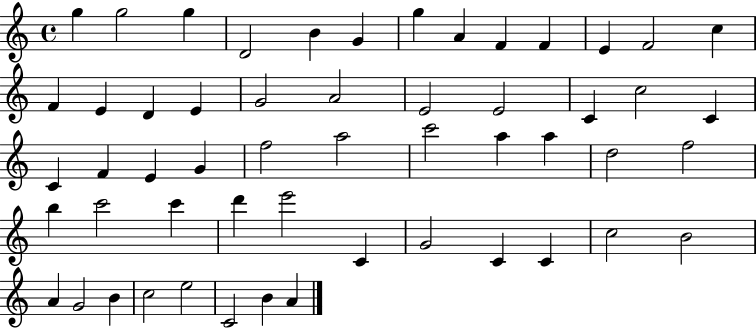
G5/q G5/h G5/q D4/h B4/q G4/q G5/q A4/q F4/q F4/q E4/q F4/h C5/q F4/q E4/q D4/q E4/q G4/h A4/h E4/h E4/h C4/q C5/h C4/q C4/q F4/q E4/q G4/q F5/h A5/h C6/h A5/q A5/q D5/h F5/h B5/q C6/h C6/q D6/q E6/h C4/q G4/h C4/q C4/q C5/h B4/h A4/q G4/h B4/q C5/h E5/h C4/h B4/q A4/q